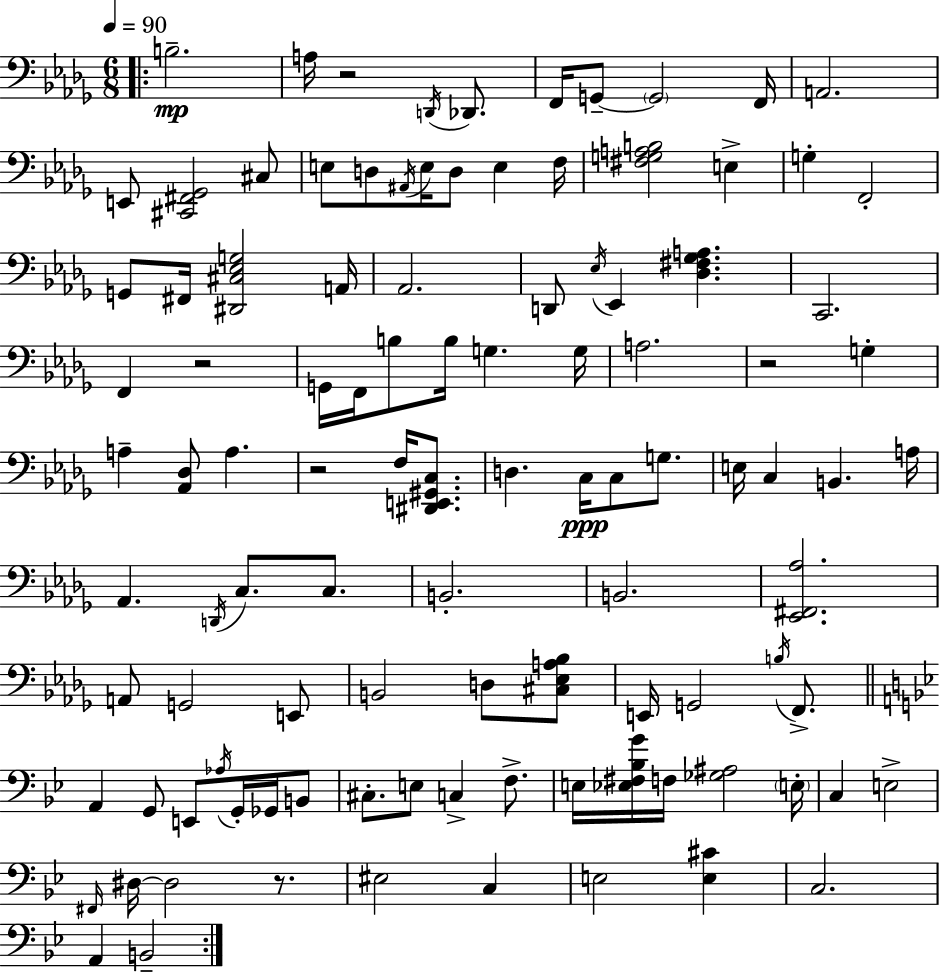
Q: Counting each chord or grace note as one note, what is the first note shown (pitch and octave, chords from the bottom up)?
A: B3